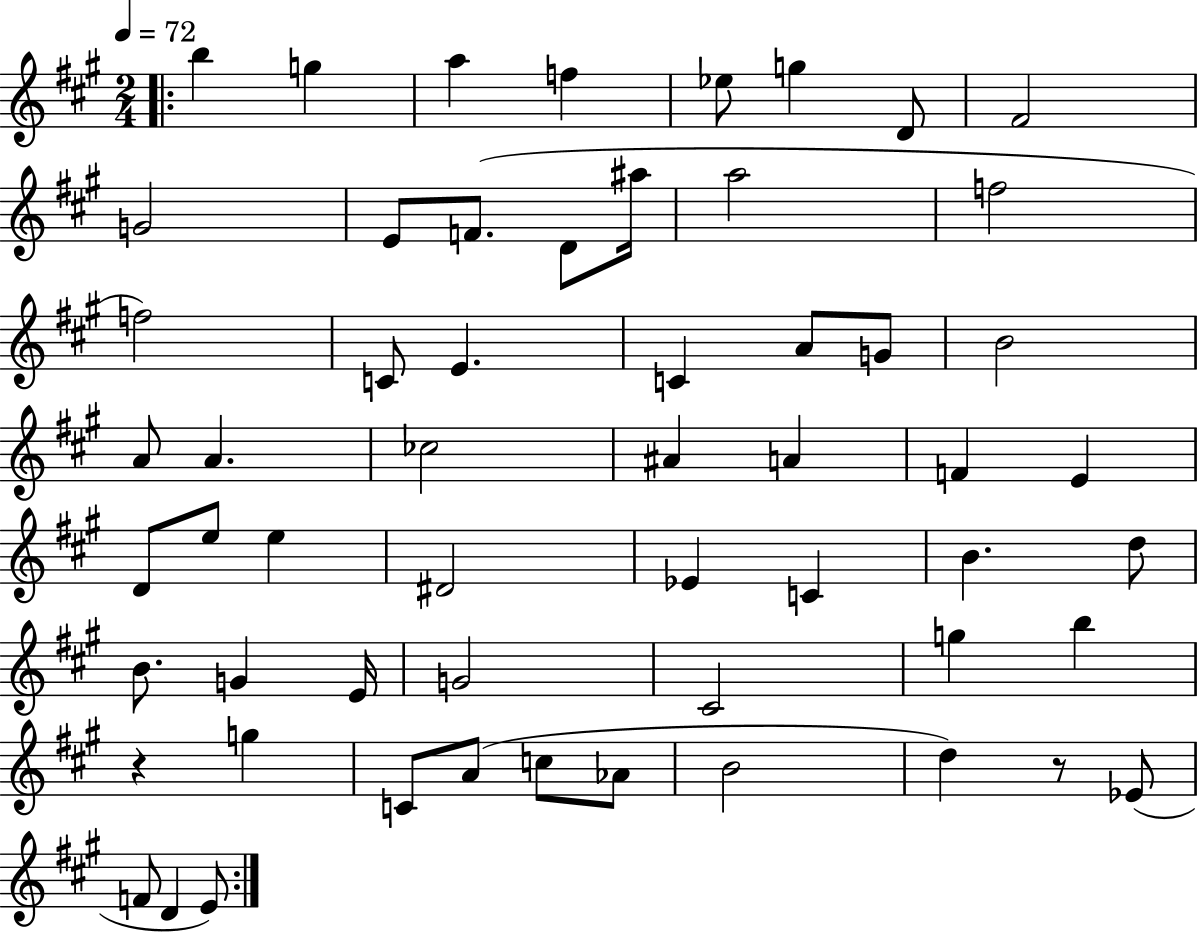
B5/q G5/q A5/q F5/q Eb5/e G5/q D4/e F#4/h G4/h E4/e F4/e. D4/e A#5/s A5/h F5/h F5/h C4/e E4/q. C4/q A4/e G4/e B4/h A4/e A4/q. Cb5/h A#4/q A4/q F4/q E4/q D4/e E5/e E5/q D#4/h Eb4/q C4/q B4/q. D5/e B4/e. G4/q E4/s G4/h C#4/h G5/q B5/q R/q G5/q C4/e A4/e C5/e Ab4/e B4/h D5/q R/e Eb4/e F4/e D4/q E4/e